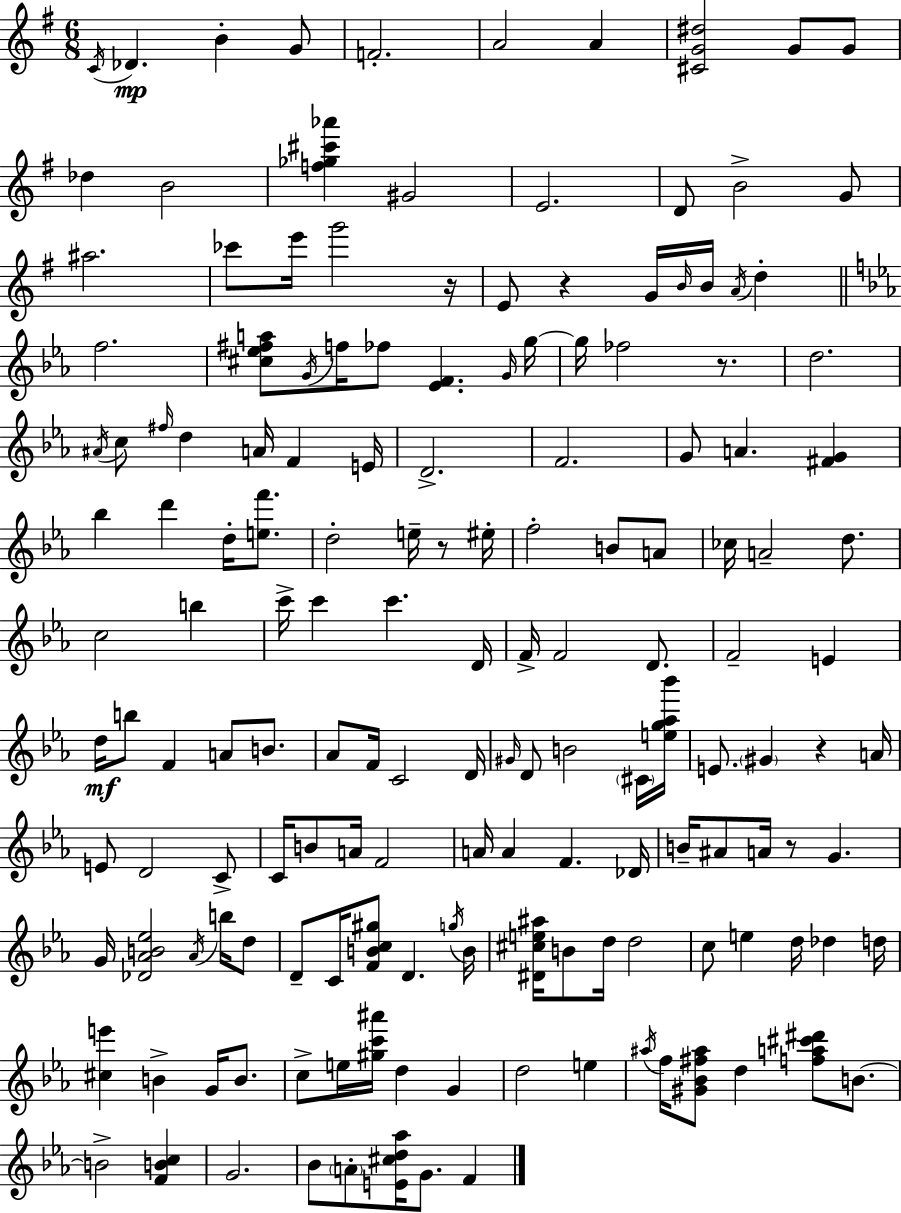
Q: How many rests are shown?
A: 6